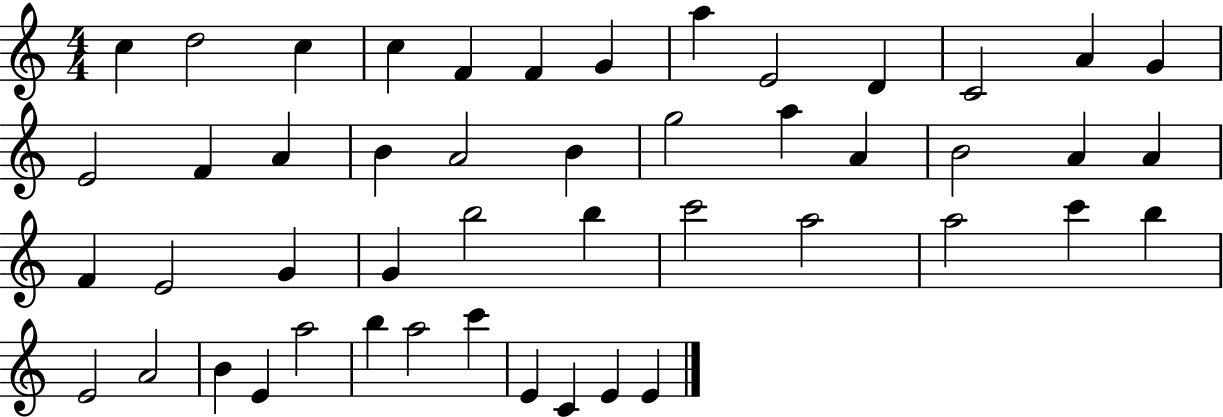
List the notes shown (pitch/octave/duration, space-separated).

C5/q D5/h C5/q C5/q F4/q F4/q G4/q A5/q E4/h D4/q C4/h A4/q G4/q E4/h F4/q A4/q B4/q A4/h B4/q G5/h A5/q A4/q B4/h A4/q A4/q F4/q E4/h G4/q G4/q B5/h B5/q C6/h A5/h A5/h C6/q B5/q E4/h A4/h B4/q E4/q A5/h B5/q A5/h C6/q E4/q C4/q E4/q E4/q